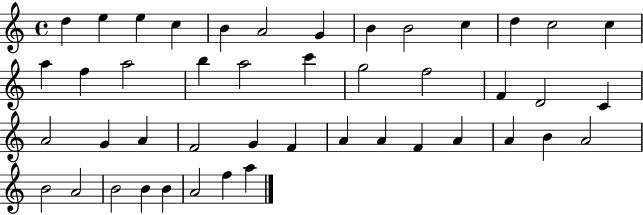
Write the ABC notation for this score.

X:1
T:
M:C
L:1/8
K:C
d2 e2 e2 c2 | B2 A4 G2 | B2 B4 c2 | d2 c4 c2 |
a2 f2 a4 | b2 a4 c'2 | g4 f4 | F2 D4 C2 |
A4 G2 A2 | F4 G2 F2 | A2 A2 F2 A2 | A2 B2 A4 |
B4 A4 | B4 B2 B2 | A4 f2 a2 |]